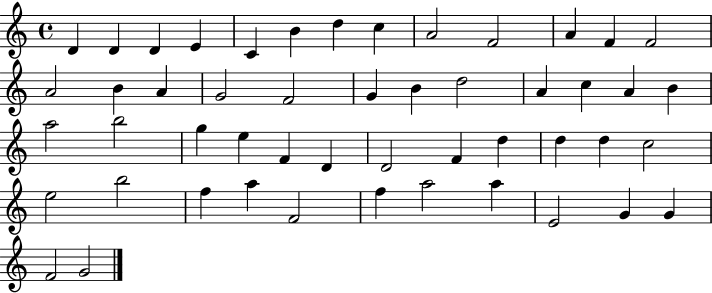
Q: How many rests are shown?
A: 0